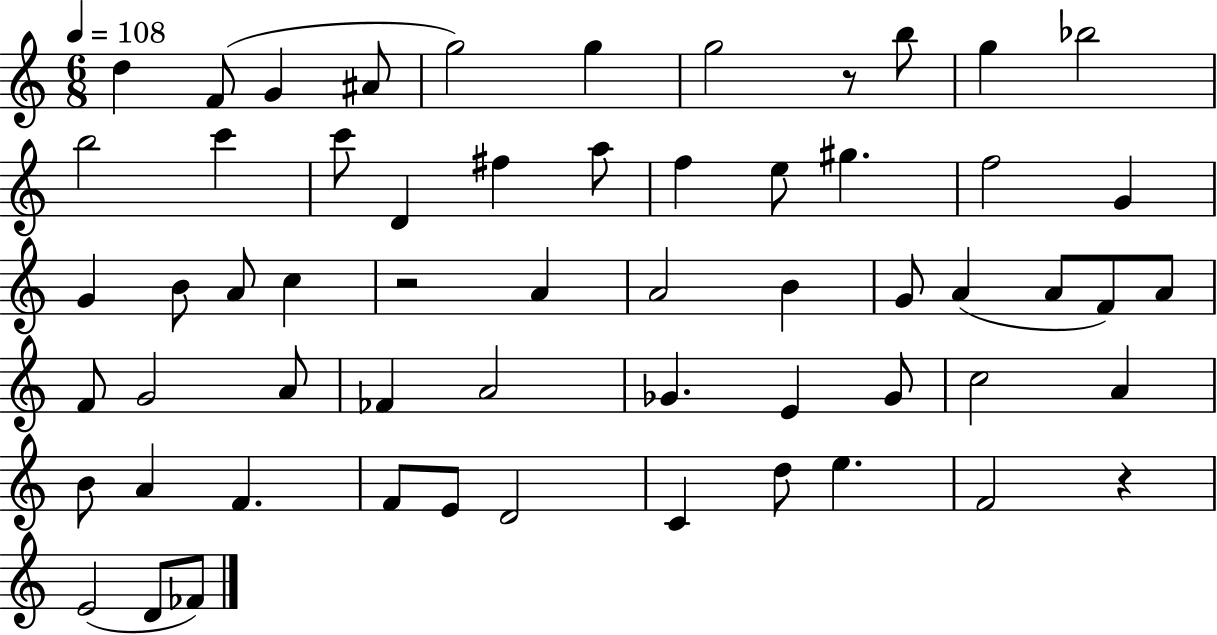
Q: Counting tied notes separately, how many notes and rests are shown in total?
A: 59